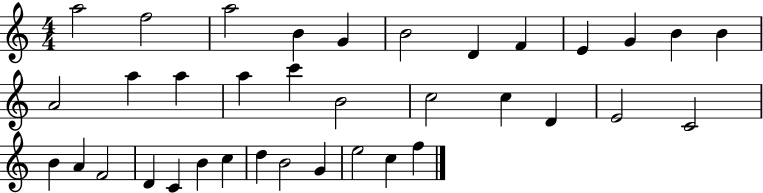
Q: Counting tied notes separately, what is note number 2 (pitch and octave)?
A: F5